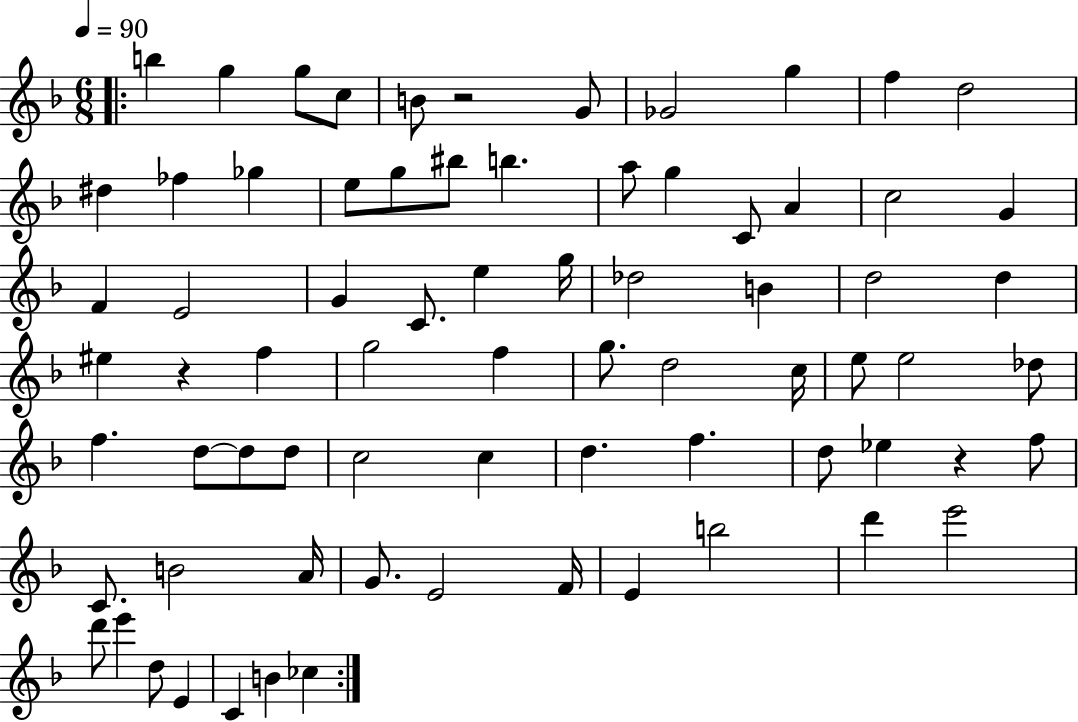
{
  \clef treble
  \numericTimeSignature
  \time 6/8
  \key f \major
  \tempo 4 = 90
  \repeat volta 2 { \bar ".|:" b''4 g''4 g''8 c''8 | b'8 r2 g'8 | ges'2 g''4 | f''4 d''2 | \break dis''4 fes''4 ges''4 | e''8 g''8 bis''8 b''4. | a''8 g''4 c'8 a'4 | c''2 g'4 | \break f'4 e'2 | g'4 c'8. e''4 g''16 | des''2 b'4 | d''2 d''4 | \break eis''4 r4 f''4 | g''2 f''4 | g''8. d''2 c''16 | e''8 e''2 des''8 | \break f''4. d''8~ d''8 d''8 | c''2 c''4 | d''4. f''4. | d''8 ees''4 r4 f''8 | \break c'8. b'2 a'16 | g'8. e'2 f'16 | e'4 b''2 | d'''4 e'''2 | \break d'''8 e'''4 d''8 e'4 | c'4 b'4 ces''4 | }
}